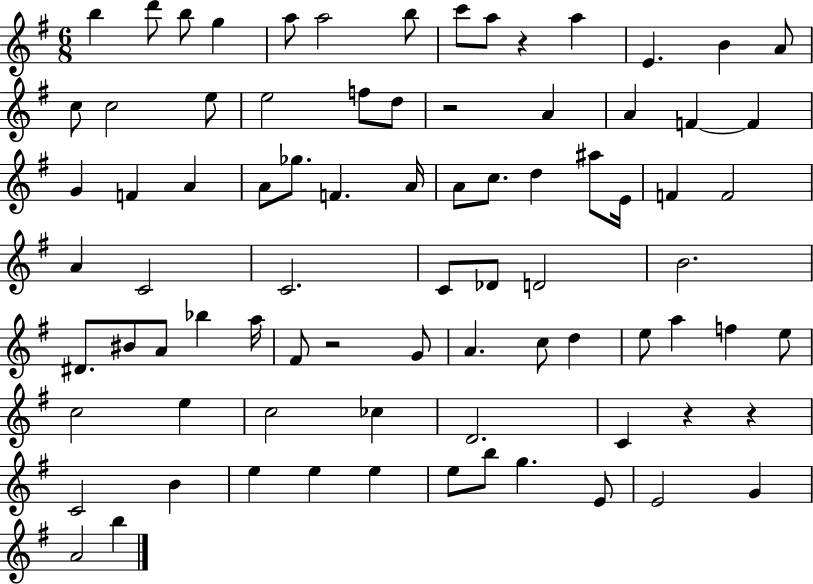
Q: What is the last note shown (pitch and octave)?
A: B5